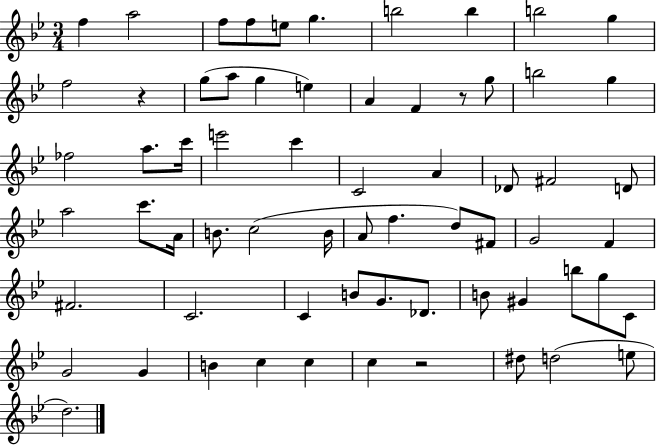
{
  \clef treble
  \numericTimeSignature
  \time 3/4
  \key bes \major
  f''4 a''2 | f''8 f''8 e''8 g''4. | b''2 b''4 | b''2 g''4 | \break f''2 r4 | g''8( a''8 g''4 e''4) | a'4 f'4 r8 g''8 | b''2 g''4 | \break fes''2 a''8. c'''16 | e'''2 c'''4 | c'2 a'4 | des'8 fis'2 d'8 | \break a''2 c'''8. a'16 | b'8. c''2( b'16 | a'8 f''4. d''8) fis'8 | g'2 f'4 | \break fis'2. | c'2. | c'4 b'8 g'8. des'8. | b'8 gis'4 b''8 g''8 c'8 | \break g'2 g'4 | b'4 c''4 c''4 | c''4 r2 | dis''8 d''2( e''8 | \break d''2.) | \bar "|."
}